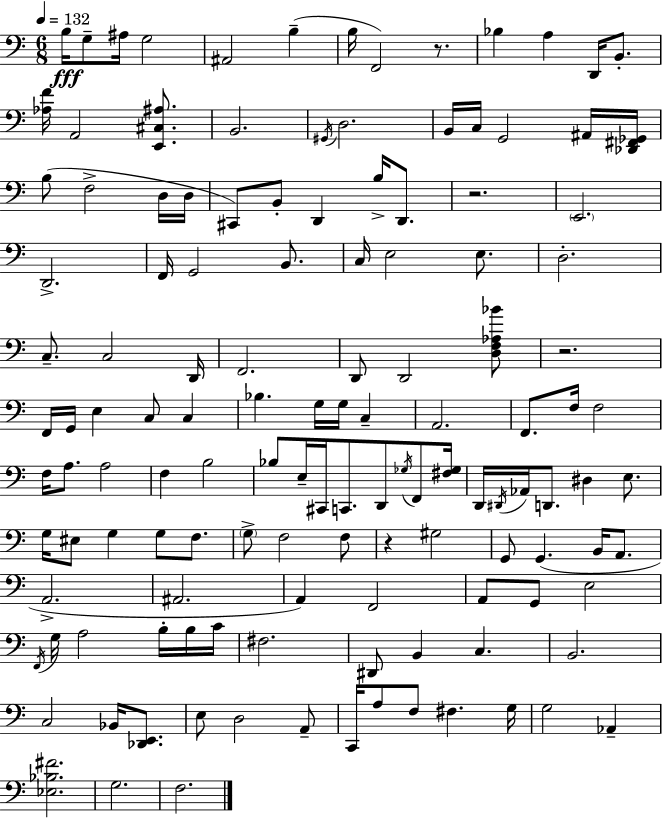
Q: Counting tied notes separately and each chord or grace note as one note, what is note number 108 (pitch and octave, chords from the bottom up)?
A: D#2